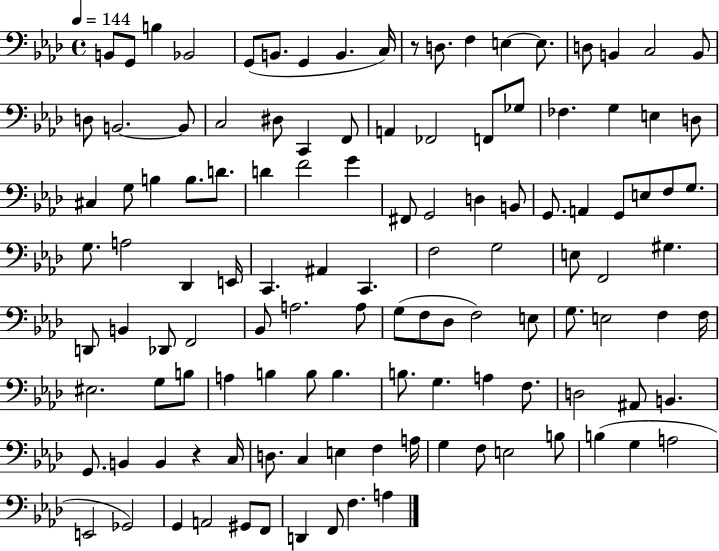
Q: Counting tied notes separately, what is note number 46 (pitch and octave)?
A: A2